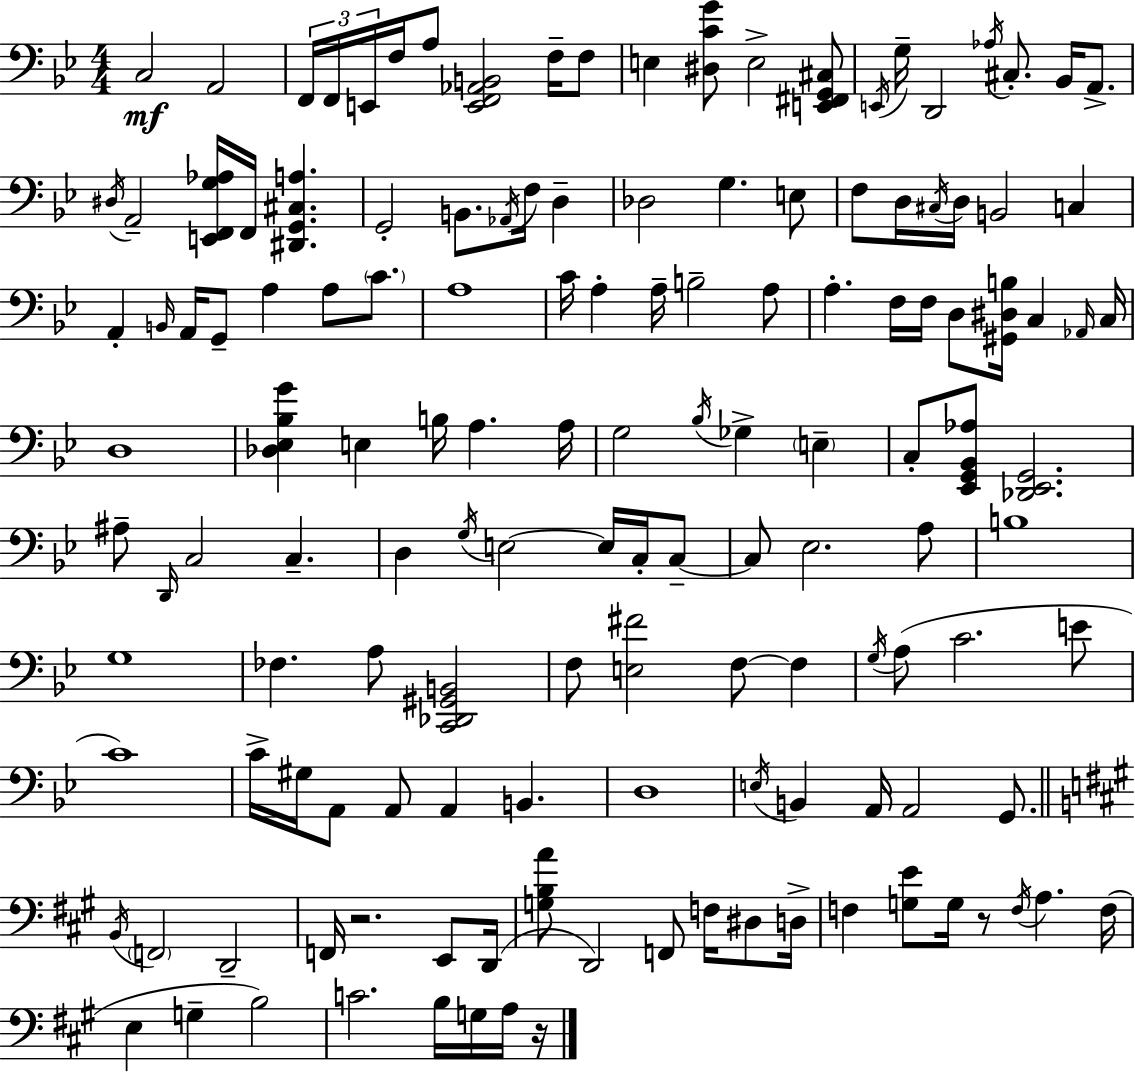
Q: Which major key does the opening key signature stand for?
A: Bb major